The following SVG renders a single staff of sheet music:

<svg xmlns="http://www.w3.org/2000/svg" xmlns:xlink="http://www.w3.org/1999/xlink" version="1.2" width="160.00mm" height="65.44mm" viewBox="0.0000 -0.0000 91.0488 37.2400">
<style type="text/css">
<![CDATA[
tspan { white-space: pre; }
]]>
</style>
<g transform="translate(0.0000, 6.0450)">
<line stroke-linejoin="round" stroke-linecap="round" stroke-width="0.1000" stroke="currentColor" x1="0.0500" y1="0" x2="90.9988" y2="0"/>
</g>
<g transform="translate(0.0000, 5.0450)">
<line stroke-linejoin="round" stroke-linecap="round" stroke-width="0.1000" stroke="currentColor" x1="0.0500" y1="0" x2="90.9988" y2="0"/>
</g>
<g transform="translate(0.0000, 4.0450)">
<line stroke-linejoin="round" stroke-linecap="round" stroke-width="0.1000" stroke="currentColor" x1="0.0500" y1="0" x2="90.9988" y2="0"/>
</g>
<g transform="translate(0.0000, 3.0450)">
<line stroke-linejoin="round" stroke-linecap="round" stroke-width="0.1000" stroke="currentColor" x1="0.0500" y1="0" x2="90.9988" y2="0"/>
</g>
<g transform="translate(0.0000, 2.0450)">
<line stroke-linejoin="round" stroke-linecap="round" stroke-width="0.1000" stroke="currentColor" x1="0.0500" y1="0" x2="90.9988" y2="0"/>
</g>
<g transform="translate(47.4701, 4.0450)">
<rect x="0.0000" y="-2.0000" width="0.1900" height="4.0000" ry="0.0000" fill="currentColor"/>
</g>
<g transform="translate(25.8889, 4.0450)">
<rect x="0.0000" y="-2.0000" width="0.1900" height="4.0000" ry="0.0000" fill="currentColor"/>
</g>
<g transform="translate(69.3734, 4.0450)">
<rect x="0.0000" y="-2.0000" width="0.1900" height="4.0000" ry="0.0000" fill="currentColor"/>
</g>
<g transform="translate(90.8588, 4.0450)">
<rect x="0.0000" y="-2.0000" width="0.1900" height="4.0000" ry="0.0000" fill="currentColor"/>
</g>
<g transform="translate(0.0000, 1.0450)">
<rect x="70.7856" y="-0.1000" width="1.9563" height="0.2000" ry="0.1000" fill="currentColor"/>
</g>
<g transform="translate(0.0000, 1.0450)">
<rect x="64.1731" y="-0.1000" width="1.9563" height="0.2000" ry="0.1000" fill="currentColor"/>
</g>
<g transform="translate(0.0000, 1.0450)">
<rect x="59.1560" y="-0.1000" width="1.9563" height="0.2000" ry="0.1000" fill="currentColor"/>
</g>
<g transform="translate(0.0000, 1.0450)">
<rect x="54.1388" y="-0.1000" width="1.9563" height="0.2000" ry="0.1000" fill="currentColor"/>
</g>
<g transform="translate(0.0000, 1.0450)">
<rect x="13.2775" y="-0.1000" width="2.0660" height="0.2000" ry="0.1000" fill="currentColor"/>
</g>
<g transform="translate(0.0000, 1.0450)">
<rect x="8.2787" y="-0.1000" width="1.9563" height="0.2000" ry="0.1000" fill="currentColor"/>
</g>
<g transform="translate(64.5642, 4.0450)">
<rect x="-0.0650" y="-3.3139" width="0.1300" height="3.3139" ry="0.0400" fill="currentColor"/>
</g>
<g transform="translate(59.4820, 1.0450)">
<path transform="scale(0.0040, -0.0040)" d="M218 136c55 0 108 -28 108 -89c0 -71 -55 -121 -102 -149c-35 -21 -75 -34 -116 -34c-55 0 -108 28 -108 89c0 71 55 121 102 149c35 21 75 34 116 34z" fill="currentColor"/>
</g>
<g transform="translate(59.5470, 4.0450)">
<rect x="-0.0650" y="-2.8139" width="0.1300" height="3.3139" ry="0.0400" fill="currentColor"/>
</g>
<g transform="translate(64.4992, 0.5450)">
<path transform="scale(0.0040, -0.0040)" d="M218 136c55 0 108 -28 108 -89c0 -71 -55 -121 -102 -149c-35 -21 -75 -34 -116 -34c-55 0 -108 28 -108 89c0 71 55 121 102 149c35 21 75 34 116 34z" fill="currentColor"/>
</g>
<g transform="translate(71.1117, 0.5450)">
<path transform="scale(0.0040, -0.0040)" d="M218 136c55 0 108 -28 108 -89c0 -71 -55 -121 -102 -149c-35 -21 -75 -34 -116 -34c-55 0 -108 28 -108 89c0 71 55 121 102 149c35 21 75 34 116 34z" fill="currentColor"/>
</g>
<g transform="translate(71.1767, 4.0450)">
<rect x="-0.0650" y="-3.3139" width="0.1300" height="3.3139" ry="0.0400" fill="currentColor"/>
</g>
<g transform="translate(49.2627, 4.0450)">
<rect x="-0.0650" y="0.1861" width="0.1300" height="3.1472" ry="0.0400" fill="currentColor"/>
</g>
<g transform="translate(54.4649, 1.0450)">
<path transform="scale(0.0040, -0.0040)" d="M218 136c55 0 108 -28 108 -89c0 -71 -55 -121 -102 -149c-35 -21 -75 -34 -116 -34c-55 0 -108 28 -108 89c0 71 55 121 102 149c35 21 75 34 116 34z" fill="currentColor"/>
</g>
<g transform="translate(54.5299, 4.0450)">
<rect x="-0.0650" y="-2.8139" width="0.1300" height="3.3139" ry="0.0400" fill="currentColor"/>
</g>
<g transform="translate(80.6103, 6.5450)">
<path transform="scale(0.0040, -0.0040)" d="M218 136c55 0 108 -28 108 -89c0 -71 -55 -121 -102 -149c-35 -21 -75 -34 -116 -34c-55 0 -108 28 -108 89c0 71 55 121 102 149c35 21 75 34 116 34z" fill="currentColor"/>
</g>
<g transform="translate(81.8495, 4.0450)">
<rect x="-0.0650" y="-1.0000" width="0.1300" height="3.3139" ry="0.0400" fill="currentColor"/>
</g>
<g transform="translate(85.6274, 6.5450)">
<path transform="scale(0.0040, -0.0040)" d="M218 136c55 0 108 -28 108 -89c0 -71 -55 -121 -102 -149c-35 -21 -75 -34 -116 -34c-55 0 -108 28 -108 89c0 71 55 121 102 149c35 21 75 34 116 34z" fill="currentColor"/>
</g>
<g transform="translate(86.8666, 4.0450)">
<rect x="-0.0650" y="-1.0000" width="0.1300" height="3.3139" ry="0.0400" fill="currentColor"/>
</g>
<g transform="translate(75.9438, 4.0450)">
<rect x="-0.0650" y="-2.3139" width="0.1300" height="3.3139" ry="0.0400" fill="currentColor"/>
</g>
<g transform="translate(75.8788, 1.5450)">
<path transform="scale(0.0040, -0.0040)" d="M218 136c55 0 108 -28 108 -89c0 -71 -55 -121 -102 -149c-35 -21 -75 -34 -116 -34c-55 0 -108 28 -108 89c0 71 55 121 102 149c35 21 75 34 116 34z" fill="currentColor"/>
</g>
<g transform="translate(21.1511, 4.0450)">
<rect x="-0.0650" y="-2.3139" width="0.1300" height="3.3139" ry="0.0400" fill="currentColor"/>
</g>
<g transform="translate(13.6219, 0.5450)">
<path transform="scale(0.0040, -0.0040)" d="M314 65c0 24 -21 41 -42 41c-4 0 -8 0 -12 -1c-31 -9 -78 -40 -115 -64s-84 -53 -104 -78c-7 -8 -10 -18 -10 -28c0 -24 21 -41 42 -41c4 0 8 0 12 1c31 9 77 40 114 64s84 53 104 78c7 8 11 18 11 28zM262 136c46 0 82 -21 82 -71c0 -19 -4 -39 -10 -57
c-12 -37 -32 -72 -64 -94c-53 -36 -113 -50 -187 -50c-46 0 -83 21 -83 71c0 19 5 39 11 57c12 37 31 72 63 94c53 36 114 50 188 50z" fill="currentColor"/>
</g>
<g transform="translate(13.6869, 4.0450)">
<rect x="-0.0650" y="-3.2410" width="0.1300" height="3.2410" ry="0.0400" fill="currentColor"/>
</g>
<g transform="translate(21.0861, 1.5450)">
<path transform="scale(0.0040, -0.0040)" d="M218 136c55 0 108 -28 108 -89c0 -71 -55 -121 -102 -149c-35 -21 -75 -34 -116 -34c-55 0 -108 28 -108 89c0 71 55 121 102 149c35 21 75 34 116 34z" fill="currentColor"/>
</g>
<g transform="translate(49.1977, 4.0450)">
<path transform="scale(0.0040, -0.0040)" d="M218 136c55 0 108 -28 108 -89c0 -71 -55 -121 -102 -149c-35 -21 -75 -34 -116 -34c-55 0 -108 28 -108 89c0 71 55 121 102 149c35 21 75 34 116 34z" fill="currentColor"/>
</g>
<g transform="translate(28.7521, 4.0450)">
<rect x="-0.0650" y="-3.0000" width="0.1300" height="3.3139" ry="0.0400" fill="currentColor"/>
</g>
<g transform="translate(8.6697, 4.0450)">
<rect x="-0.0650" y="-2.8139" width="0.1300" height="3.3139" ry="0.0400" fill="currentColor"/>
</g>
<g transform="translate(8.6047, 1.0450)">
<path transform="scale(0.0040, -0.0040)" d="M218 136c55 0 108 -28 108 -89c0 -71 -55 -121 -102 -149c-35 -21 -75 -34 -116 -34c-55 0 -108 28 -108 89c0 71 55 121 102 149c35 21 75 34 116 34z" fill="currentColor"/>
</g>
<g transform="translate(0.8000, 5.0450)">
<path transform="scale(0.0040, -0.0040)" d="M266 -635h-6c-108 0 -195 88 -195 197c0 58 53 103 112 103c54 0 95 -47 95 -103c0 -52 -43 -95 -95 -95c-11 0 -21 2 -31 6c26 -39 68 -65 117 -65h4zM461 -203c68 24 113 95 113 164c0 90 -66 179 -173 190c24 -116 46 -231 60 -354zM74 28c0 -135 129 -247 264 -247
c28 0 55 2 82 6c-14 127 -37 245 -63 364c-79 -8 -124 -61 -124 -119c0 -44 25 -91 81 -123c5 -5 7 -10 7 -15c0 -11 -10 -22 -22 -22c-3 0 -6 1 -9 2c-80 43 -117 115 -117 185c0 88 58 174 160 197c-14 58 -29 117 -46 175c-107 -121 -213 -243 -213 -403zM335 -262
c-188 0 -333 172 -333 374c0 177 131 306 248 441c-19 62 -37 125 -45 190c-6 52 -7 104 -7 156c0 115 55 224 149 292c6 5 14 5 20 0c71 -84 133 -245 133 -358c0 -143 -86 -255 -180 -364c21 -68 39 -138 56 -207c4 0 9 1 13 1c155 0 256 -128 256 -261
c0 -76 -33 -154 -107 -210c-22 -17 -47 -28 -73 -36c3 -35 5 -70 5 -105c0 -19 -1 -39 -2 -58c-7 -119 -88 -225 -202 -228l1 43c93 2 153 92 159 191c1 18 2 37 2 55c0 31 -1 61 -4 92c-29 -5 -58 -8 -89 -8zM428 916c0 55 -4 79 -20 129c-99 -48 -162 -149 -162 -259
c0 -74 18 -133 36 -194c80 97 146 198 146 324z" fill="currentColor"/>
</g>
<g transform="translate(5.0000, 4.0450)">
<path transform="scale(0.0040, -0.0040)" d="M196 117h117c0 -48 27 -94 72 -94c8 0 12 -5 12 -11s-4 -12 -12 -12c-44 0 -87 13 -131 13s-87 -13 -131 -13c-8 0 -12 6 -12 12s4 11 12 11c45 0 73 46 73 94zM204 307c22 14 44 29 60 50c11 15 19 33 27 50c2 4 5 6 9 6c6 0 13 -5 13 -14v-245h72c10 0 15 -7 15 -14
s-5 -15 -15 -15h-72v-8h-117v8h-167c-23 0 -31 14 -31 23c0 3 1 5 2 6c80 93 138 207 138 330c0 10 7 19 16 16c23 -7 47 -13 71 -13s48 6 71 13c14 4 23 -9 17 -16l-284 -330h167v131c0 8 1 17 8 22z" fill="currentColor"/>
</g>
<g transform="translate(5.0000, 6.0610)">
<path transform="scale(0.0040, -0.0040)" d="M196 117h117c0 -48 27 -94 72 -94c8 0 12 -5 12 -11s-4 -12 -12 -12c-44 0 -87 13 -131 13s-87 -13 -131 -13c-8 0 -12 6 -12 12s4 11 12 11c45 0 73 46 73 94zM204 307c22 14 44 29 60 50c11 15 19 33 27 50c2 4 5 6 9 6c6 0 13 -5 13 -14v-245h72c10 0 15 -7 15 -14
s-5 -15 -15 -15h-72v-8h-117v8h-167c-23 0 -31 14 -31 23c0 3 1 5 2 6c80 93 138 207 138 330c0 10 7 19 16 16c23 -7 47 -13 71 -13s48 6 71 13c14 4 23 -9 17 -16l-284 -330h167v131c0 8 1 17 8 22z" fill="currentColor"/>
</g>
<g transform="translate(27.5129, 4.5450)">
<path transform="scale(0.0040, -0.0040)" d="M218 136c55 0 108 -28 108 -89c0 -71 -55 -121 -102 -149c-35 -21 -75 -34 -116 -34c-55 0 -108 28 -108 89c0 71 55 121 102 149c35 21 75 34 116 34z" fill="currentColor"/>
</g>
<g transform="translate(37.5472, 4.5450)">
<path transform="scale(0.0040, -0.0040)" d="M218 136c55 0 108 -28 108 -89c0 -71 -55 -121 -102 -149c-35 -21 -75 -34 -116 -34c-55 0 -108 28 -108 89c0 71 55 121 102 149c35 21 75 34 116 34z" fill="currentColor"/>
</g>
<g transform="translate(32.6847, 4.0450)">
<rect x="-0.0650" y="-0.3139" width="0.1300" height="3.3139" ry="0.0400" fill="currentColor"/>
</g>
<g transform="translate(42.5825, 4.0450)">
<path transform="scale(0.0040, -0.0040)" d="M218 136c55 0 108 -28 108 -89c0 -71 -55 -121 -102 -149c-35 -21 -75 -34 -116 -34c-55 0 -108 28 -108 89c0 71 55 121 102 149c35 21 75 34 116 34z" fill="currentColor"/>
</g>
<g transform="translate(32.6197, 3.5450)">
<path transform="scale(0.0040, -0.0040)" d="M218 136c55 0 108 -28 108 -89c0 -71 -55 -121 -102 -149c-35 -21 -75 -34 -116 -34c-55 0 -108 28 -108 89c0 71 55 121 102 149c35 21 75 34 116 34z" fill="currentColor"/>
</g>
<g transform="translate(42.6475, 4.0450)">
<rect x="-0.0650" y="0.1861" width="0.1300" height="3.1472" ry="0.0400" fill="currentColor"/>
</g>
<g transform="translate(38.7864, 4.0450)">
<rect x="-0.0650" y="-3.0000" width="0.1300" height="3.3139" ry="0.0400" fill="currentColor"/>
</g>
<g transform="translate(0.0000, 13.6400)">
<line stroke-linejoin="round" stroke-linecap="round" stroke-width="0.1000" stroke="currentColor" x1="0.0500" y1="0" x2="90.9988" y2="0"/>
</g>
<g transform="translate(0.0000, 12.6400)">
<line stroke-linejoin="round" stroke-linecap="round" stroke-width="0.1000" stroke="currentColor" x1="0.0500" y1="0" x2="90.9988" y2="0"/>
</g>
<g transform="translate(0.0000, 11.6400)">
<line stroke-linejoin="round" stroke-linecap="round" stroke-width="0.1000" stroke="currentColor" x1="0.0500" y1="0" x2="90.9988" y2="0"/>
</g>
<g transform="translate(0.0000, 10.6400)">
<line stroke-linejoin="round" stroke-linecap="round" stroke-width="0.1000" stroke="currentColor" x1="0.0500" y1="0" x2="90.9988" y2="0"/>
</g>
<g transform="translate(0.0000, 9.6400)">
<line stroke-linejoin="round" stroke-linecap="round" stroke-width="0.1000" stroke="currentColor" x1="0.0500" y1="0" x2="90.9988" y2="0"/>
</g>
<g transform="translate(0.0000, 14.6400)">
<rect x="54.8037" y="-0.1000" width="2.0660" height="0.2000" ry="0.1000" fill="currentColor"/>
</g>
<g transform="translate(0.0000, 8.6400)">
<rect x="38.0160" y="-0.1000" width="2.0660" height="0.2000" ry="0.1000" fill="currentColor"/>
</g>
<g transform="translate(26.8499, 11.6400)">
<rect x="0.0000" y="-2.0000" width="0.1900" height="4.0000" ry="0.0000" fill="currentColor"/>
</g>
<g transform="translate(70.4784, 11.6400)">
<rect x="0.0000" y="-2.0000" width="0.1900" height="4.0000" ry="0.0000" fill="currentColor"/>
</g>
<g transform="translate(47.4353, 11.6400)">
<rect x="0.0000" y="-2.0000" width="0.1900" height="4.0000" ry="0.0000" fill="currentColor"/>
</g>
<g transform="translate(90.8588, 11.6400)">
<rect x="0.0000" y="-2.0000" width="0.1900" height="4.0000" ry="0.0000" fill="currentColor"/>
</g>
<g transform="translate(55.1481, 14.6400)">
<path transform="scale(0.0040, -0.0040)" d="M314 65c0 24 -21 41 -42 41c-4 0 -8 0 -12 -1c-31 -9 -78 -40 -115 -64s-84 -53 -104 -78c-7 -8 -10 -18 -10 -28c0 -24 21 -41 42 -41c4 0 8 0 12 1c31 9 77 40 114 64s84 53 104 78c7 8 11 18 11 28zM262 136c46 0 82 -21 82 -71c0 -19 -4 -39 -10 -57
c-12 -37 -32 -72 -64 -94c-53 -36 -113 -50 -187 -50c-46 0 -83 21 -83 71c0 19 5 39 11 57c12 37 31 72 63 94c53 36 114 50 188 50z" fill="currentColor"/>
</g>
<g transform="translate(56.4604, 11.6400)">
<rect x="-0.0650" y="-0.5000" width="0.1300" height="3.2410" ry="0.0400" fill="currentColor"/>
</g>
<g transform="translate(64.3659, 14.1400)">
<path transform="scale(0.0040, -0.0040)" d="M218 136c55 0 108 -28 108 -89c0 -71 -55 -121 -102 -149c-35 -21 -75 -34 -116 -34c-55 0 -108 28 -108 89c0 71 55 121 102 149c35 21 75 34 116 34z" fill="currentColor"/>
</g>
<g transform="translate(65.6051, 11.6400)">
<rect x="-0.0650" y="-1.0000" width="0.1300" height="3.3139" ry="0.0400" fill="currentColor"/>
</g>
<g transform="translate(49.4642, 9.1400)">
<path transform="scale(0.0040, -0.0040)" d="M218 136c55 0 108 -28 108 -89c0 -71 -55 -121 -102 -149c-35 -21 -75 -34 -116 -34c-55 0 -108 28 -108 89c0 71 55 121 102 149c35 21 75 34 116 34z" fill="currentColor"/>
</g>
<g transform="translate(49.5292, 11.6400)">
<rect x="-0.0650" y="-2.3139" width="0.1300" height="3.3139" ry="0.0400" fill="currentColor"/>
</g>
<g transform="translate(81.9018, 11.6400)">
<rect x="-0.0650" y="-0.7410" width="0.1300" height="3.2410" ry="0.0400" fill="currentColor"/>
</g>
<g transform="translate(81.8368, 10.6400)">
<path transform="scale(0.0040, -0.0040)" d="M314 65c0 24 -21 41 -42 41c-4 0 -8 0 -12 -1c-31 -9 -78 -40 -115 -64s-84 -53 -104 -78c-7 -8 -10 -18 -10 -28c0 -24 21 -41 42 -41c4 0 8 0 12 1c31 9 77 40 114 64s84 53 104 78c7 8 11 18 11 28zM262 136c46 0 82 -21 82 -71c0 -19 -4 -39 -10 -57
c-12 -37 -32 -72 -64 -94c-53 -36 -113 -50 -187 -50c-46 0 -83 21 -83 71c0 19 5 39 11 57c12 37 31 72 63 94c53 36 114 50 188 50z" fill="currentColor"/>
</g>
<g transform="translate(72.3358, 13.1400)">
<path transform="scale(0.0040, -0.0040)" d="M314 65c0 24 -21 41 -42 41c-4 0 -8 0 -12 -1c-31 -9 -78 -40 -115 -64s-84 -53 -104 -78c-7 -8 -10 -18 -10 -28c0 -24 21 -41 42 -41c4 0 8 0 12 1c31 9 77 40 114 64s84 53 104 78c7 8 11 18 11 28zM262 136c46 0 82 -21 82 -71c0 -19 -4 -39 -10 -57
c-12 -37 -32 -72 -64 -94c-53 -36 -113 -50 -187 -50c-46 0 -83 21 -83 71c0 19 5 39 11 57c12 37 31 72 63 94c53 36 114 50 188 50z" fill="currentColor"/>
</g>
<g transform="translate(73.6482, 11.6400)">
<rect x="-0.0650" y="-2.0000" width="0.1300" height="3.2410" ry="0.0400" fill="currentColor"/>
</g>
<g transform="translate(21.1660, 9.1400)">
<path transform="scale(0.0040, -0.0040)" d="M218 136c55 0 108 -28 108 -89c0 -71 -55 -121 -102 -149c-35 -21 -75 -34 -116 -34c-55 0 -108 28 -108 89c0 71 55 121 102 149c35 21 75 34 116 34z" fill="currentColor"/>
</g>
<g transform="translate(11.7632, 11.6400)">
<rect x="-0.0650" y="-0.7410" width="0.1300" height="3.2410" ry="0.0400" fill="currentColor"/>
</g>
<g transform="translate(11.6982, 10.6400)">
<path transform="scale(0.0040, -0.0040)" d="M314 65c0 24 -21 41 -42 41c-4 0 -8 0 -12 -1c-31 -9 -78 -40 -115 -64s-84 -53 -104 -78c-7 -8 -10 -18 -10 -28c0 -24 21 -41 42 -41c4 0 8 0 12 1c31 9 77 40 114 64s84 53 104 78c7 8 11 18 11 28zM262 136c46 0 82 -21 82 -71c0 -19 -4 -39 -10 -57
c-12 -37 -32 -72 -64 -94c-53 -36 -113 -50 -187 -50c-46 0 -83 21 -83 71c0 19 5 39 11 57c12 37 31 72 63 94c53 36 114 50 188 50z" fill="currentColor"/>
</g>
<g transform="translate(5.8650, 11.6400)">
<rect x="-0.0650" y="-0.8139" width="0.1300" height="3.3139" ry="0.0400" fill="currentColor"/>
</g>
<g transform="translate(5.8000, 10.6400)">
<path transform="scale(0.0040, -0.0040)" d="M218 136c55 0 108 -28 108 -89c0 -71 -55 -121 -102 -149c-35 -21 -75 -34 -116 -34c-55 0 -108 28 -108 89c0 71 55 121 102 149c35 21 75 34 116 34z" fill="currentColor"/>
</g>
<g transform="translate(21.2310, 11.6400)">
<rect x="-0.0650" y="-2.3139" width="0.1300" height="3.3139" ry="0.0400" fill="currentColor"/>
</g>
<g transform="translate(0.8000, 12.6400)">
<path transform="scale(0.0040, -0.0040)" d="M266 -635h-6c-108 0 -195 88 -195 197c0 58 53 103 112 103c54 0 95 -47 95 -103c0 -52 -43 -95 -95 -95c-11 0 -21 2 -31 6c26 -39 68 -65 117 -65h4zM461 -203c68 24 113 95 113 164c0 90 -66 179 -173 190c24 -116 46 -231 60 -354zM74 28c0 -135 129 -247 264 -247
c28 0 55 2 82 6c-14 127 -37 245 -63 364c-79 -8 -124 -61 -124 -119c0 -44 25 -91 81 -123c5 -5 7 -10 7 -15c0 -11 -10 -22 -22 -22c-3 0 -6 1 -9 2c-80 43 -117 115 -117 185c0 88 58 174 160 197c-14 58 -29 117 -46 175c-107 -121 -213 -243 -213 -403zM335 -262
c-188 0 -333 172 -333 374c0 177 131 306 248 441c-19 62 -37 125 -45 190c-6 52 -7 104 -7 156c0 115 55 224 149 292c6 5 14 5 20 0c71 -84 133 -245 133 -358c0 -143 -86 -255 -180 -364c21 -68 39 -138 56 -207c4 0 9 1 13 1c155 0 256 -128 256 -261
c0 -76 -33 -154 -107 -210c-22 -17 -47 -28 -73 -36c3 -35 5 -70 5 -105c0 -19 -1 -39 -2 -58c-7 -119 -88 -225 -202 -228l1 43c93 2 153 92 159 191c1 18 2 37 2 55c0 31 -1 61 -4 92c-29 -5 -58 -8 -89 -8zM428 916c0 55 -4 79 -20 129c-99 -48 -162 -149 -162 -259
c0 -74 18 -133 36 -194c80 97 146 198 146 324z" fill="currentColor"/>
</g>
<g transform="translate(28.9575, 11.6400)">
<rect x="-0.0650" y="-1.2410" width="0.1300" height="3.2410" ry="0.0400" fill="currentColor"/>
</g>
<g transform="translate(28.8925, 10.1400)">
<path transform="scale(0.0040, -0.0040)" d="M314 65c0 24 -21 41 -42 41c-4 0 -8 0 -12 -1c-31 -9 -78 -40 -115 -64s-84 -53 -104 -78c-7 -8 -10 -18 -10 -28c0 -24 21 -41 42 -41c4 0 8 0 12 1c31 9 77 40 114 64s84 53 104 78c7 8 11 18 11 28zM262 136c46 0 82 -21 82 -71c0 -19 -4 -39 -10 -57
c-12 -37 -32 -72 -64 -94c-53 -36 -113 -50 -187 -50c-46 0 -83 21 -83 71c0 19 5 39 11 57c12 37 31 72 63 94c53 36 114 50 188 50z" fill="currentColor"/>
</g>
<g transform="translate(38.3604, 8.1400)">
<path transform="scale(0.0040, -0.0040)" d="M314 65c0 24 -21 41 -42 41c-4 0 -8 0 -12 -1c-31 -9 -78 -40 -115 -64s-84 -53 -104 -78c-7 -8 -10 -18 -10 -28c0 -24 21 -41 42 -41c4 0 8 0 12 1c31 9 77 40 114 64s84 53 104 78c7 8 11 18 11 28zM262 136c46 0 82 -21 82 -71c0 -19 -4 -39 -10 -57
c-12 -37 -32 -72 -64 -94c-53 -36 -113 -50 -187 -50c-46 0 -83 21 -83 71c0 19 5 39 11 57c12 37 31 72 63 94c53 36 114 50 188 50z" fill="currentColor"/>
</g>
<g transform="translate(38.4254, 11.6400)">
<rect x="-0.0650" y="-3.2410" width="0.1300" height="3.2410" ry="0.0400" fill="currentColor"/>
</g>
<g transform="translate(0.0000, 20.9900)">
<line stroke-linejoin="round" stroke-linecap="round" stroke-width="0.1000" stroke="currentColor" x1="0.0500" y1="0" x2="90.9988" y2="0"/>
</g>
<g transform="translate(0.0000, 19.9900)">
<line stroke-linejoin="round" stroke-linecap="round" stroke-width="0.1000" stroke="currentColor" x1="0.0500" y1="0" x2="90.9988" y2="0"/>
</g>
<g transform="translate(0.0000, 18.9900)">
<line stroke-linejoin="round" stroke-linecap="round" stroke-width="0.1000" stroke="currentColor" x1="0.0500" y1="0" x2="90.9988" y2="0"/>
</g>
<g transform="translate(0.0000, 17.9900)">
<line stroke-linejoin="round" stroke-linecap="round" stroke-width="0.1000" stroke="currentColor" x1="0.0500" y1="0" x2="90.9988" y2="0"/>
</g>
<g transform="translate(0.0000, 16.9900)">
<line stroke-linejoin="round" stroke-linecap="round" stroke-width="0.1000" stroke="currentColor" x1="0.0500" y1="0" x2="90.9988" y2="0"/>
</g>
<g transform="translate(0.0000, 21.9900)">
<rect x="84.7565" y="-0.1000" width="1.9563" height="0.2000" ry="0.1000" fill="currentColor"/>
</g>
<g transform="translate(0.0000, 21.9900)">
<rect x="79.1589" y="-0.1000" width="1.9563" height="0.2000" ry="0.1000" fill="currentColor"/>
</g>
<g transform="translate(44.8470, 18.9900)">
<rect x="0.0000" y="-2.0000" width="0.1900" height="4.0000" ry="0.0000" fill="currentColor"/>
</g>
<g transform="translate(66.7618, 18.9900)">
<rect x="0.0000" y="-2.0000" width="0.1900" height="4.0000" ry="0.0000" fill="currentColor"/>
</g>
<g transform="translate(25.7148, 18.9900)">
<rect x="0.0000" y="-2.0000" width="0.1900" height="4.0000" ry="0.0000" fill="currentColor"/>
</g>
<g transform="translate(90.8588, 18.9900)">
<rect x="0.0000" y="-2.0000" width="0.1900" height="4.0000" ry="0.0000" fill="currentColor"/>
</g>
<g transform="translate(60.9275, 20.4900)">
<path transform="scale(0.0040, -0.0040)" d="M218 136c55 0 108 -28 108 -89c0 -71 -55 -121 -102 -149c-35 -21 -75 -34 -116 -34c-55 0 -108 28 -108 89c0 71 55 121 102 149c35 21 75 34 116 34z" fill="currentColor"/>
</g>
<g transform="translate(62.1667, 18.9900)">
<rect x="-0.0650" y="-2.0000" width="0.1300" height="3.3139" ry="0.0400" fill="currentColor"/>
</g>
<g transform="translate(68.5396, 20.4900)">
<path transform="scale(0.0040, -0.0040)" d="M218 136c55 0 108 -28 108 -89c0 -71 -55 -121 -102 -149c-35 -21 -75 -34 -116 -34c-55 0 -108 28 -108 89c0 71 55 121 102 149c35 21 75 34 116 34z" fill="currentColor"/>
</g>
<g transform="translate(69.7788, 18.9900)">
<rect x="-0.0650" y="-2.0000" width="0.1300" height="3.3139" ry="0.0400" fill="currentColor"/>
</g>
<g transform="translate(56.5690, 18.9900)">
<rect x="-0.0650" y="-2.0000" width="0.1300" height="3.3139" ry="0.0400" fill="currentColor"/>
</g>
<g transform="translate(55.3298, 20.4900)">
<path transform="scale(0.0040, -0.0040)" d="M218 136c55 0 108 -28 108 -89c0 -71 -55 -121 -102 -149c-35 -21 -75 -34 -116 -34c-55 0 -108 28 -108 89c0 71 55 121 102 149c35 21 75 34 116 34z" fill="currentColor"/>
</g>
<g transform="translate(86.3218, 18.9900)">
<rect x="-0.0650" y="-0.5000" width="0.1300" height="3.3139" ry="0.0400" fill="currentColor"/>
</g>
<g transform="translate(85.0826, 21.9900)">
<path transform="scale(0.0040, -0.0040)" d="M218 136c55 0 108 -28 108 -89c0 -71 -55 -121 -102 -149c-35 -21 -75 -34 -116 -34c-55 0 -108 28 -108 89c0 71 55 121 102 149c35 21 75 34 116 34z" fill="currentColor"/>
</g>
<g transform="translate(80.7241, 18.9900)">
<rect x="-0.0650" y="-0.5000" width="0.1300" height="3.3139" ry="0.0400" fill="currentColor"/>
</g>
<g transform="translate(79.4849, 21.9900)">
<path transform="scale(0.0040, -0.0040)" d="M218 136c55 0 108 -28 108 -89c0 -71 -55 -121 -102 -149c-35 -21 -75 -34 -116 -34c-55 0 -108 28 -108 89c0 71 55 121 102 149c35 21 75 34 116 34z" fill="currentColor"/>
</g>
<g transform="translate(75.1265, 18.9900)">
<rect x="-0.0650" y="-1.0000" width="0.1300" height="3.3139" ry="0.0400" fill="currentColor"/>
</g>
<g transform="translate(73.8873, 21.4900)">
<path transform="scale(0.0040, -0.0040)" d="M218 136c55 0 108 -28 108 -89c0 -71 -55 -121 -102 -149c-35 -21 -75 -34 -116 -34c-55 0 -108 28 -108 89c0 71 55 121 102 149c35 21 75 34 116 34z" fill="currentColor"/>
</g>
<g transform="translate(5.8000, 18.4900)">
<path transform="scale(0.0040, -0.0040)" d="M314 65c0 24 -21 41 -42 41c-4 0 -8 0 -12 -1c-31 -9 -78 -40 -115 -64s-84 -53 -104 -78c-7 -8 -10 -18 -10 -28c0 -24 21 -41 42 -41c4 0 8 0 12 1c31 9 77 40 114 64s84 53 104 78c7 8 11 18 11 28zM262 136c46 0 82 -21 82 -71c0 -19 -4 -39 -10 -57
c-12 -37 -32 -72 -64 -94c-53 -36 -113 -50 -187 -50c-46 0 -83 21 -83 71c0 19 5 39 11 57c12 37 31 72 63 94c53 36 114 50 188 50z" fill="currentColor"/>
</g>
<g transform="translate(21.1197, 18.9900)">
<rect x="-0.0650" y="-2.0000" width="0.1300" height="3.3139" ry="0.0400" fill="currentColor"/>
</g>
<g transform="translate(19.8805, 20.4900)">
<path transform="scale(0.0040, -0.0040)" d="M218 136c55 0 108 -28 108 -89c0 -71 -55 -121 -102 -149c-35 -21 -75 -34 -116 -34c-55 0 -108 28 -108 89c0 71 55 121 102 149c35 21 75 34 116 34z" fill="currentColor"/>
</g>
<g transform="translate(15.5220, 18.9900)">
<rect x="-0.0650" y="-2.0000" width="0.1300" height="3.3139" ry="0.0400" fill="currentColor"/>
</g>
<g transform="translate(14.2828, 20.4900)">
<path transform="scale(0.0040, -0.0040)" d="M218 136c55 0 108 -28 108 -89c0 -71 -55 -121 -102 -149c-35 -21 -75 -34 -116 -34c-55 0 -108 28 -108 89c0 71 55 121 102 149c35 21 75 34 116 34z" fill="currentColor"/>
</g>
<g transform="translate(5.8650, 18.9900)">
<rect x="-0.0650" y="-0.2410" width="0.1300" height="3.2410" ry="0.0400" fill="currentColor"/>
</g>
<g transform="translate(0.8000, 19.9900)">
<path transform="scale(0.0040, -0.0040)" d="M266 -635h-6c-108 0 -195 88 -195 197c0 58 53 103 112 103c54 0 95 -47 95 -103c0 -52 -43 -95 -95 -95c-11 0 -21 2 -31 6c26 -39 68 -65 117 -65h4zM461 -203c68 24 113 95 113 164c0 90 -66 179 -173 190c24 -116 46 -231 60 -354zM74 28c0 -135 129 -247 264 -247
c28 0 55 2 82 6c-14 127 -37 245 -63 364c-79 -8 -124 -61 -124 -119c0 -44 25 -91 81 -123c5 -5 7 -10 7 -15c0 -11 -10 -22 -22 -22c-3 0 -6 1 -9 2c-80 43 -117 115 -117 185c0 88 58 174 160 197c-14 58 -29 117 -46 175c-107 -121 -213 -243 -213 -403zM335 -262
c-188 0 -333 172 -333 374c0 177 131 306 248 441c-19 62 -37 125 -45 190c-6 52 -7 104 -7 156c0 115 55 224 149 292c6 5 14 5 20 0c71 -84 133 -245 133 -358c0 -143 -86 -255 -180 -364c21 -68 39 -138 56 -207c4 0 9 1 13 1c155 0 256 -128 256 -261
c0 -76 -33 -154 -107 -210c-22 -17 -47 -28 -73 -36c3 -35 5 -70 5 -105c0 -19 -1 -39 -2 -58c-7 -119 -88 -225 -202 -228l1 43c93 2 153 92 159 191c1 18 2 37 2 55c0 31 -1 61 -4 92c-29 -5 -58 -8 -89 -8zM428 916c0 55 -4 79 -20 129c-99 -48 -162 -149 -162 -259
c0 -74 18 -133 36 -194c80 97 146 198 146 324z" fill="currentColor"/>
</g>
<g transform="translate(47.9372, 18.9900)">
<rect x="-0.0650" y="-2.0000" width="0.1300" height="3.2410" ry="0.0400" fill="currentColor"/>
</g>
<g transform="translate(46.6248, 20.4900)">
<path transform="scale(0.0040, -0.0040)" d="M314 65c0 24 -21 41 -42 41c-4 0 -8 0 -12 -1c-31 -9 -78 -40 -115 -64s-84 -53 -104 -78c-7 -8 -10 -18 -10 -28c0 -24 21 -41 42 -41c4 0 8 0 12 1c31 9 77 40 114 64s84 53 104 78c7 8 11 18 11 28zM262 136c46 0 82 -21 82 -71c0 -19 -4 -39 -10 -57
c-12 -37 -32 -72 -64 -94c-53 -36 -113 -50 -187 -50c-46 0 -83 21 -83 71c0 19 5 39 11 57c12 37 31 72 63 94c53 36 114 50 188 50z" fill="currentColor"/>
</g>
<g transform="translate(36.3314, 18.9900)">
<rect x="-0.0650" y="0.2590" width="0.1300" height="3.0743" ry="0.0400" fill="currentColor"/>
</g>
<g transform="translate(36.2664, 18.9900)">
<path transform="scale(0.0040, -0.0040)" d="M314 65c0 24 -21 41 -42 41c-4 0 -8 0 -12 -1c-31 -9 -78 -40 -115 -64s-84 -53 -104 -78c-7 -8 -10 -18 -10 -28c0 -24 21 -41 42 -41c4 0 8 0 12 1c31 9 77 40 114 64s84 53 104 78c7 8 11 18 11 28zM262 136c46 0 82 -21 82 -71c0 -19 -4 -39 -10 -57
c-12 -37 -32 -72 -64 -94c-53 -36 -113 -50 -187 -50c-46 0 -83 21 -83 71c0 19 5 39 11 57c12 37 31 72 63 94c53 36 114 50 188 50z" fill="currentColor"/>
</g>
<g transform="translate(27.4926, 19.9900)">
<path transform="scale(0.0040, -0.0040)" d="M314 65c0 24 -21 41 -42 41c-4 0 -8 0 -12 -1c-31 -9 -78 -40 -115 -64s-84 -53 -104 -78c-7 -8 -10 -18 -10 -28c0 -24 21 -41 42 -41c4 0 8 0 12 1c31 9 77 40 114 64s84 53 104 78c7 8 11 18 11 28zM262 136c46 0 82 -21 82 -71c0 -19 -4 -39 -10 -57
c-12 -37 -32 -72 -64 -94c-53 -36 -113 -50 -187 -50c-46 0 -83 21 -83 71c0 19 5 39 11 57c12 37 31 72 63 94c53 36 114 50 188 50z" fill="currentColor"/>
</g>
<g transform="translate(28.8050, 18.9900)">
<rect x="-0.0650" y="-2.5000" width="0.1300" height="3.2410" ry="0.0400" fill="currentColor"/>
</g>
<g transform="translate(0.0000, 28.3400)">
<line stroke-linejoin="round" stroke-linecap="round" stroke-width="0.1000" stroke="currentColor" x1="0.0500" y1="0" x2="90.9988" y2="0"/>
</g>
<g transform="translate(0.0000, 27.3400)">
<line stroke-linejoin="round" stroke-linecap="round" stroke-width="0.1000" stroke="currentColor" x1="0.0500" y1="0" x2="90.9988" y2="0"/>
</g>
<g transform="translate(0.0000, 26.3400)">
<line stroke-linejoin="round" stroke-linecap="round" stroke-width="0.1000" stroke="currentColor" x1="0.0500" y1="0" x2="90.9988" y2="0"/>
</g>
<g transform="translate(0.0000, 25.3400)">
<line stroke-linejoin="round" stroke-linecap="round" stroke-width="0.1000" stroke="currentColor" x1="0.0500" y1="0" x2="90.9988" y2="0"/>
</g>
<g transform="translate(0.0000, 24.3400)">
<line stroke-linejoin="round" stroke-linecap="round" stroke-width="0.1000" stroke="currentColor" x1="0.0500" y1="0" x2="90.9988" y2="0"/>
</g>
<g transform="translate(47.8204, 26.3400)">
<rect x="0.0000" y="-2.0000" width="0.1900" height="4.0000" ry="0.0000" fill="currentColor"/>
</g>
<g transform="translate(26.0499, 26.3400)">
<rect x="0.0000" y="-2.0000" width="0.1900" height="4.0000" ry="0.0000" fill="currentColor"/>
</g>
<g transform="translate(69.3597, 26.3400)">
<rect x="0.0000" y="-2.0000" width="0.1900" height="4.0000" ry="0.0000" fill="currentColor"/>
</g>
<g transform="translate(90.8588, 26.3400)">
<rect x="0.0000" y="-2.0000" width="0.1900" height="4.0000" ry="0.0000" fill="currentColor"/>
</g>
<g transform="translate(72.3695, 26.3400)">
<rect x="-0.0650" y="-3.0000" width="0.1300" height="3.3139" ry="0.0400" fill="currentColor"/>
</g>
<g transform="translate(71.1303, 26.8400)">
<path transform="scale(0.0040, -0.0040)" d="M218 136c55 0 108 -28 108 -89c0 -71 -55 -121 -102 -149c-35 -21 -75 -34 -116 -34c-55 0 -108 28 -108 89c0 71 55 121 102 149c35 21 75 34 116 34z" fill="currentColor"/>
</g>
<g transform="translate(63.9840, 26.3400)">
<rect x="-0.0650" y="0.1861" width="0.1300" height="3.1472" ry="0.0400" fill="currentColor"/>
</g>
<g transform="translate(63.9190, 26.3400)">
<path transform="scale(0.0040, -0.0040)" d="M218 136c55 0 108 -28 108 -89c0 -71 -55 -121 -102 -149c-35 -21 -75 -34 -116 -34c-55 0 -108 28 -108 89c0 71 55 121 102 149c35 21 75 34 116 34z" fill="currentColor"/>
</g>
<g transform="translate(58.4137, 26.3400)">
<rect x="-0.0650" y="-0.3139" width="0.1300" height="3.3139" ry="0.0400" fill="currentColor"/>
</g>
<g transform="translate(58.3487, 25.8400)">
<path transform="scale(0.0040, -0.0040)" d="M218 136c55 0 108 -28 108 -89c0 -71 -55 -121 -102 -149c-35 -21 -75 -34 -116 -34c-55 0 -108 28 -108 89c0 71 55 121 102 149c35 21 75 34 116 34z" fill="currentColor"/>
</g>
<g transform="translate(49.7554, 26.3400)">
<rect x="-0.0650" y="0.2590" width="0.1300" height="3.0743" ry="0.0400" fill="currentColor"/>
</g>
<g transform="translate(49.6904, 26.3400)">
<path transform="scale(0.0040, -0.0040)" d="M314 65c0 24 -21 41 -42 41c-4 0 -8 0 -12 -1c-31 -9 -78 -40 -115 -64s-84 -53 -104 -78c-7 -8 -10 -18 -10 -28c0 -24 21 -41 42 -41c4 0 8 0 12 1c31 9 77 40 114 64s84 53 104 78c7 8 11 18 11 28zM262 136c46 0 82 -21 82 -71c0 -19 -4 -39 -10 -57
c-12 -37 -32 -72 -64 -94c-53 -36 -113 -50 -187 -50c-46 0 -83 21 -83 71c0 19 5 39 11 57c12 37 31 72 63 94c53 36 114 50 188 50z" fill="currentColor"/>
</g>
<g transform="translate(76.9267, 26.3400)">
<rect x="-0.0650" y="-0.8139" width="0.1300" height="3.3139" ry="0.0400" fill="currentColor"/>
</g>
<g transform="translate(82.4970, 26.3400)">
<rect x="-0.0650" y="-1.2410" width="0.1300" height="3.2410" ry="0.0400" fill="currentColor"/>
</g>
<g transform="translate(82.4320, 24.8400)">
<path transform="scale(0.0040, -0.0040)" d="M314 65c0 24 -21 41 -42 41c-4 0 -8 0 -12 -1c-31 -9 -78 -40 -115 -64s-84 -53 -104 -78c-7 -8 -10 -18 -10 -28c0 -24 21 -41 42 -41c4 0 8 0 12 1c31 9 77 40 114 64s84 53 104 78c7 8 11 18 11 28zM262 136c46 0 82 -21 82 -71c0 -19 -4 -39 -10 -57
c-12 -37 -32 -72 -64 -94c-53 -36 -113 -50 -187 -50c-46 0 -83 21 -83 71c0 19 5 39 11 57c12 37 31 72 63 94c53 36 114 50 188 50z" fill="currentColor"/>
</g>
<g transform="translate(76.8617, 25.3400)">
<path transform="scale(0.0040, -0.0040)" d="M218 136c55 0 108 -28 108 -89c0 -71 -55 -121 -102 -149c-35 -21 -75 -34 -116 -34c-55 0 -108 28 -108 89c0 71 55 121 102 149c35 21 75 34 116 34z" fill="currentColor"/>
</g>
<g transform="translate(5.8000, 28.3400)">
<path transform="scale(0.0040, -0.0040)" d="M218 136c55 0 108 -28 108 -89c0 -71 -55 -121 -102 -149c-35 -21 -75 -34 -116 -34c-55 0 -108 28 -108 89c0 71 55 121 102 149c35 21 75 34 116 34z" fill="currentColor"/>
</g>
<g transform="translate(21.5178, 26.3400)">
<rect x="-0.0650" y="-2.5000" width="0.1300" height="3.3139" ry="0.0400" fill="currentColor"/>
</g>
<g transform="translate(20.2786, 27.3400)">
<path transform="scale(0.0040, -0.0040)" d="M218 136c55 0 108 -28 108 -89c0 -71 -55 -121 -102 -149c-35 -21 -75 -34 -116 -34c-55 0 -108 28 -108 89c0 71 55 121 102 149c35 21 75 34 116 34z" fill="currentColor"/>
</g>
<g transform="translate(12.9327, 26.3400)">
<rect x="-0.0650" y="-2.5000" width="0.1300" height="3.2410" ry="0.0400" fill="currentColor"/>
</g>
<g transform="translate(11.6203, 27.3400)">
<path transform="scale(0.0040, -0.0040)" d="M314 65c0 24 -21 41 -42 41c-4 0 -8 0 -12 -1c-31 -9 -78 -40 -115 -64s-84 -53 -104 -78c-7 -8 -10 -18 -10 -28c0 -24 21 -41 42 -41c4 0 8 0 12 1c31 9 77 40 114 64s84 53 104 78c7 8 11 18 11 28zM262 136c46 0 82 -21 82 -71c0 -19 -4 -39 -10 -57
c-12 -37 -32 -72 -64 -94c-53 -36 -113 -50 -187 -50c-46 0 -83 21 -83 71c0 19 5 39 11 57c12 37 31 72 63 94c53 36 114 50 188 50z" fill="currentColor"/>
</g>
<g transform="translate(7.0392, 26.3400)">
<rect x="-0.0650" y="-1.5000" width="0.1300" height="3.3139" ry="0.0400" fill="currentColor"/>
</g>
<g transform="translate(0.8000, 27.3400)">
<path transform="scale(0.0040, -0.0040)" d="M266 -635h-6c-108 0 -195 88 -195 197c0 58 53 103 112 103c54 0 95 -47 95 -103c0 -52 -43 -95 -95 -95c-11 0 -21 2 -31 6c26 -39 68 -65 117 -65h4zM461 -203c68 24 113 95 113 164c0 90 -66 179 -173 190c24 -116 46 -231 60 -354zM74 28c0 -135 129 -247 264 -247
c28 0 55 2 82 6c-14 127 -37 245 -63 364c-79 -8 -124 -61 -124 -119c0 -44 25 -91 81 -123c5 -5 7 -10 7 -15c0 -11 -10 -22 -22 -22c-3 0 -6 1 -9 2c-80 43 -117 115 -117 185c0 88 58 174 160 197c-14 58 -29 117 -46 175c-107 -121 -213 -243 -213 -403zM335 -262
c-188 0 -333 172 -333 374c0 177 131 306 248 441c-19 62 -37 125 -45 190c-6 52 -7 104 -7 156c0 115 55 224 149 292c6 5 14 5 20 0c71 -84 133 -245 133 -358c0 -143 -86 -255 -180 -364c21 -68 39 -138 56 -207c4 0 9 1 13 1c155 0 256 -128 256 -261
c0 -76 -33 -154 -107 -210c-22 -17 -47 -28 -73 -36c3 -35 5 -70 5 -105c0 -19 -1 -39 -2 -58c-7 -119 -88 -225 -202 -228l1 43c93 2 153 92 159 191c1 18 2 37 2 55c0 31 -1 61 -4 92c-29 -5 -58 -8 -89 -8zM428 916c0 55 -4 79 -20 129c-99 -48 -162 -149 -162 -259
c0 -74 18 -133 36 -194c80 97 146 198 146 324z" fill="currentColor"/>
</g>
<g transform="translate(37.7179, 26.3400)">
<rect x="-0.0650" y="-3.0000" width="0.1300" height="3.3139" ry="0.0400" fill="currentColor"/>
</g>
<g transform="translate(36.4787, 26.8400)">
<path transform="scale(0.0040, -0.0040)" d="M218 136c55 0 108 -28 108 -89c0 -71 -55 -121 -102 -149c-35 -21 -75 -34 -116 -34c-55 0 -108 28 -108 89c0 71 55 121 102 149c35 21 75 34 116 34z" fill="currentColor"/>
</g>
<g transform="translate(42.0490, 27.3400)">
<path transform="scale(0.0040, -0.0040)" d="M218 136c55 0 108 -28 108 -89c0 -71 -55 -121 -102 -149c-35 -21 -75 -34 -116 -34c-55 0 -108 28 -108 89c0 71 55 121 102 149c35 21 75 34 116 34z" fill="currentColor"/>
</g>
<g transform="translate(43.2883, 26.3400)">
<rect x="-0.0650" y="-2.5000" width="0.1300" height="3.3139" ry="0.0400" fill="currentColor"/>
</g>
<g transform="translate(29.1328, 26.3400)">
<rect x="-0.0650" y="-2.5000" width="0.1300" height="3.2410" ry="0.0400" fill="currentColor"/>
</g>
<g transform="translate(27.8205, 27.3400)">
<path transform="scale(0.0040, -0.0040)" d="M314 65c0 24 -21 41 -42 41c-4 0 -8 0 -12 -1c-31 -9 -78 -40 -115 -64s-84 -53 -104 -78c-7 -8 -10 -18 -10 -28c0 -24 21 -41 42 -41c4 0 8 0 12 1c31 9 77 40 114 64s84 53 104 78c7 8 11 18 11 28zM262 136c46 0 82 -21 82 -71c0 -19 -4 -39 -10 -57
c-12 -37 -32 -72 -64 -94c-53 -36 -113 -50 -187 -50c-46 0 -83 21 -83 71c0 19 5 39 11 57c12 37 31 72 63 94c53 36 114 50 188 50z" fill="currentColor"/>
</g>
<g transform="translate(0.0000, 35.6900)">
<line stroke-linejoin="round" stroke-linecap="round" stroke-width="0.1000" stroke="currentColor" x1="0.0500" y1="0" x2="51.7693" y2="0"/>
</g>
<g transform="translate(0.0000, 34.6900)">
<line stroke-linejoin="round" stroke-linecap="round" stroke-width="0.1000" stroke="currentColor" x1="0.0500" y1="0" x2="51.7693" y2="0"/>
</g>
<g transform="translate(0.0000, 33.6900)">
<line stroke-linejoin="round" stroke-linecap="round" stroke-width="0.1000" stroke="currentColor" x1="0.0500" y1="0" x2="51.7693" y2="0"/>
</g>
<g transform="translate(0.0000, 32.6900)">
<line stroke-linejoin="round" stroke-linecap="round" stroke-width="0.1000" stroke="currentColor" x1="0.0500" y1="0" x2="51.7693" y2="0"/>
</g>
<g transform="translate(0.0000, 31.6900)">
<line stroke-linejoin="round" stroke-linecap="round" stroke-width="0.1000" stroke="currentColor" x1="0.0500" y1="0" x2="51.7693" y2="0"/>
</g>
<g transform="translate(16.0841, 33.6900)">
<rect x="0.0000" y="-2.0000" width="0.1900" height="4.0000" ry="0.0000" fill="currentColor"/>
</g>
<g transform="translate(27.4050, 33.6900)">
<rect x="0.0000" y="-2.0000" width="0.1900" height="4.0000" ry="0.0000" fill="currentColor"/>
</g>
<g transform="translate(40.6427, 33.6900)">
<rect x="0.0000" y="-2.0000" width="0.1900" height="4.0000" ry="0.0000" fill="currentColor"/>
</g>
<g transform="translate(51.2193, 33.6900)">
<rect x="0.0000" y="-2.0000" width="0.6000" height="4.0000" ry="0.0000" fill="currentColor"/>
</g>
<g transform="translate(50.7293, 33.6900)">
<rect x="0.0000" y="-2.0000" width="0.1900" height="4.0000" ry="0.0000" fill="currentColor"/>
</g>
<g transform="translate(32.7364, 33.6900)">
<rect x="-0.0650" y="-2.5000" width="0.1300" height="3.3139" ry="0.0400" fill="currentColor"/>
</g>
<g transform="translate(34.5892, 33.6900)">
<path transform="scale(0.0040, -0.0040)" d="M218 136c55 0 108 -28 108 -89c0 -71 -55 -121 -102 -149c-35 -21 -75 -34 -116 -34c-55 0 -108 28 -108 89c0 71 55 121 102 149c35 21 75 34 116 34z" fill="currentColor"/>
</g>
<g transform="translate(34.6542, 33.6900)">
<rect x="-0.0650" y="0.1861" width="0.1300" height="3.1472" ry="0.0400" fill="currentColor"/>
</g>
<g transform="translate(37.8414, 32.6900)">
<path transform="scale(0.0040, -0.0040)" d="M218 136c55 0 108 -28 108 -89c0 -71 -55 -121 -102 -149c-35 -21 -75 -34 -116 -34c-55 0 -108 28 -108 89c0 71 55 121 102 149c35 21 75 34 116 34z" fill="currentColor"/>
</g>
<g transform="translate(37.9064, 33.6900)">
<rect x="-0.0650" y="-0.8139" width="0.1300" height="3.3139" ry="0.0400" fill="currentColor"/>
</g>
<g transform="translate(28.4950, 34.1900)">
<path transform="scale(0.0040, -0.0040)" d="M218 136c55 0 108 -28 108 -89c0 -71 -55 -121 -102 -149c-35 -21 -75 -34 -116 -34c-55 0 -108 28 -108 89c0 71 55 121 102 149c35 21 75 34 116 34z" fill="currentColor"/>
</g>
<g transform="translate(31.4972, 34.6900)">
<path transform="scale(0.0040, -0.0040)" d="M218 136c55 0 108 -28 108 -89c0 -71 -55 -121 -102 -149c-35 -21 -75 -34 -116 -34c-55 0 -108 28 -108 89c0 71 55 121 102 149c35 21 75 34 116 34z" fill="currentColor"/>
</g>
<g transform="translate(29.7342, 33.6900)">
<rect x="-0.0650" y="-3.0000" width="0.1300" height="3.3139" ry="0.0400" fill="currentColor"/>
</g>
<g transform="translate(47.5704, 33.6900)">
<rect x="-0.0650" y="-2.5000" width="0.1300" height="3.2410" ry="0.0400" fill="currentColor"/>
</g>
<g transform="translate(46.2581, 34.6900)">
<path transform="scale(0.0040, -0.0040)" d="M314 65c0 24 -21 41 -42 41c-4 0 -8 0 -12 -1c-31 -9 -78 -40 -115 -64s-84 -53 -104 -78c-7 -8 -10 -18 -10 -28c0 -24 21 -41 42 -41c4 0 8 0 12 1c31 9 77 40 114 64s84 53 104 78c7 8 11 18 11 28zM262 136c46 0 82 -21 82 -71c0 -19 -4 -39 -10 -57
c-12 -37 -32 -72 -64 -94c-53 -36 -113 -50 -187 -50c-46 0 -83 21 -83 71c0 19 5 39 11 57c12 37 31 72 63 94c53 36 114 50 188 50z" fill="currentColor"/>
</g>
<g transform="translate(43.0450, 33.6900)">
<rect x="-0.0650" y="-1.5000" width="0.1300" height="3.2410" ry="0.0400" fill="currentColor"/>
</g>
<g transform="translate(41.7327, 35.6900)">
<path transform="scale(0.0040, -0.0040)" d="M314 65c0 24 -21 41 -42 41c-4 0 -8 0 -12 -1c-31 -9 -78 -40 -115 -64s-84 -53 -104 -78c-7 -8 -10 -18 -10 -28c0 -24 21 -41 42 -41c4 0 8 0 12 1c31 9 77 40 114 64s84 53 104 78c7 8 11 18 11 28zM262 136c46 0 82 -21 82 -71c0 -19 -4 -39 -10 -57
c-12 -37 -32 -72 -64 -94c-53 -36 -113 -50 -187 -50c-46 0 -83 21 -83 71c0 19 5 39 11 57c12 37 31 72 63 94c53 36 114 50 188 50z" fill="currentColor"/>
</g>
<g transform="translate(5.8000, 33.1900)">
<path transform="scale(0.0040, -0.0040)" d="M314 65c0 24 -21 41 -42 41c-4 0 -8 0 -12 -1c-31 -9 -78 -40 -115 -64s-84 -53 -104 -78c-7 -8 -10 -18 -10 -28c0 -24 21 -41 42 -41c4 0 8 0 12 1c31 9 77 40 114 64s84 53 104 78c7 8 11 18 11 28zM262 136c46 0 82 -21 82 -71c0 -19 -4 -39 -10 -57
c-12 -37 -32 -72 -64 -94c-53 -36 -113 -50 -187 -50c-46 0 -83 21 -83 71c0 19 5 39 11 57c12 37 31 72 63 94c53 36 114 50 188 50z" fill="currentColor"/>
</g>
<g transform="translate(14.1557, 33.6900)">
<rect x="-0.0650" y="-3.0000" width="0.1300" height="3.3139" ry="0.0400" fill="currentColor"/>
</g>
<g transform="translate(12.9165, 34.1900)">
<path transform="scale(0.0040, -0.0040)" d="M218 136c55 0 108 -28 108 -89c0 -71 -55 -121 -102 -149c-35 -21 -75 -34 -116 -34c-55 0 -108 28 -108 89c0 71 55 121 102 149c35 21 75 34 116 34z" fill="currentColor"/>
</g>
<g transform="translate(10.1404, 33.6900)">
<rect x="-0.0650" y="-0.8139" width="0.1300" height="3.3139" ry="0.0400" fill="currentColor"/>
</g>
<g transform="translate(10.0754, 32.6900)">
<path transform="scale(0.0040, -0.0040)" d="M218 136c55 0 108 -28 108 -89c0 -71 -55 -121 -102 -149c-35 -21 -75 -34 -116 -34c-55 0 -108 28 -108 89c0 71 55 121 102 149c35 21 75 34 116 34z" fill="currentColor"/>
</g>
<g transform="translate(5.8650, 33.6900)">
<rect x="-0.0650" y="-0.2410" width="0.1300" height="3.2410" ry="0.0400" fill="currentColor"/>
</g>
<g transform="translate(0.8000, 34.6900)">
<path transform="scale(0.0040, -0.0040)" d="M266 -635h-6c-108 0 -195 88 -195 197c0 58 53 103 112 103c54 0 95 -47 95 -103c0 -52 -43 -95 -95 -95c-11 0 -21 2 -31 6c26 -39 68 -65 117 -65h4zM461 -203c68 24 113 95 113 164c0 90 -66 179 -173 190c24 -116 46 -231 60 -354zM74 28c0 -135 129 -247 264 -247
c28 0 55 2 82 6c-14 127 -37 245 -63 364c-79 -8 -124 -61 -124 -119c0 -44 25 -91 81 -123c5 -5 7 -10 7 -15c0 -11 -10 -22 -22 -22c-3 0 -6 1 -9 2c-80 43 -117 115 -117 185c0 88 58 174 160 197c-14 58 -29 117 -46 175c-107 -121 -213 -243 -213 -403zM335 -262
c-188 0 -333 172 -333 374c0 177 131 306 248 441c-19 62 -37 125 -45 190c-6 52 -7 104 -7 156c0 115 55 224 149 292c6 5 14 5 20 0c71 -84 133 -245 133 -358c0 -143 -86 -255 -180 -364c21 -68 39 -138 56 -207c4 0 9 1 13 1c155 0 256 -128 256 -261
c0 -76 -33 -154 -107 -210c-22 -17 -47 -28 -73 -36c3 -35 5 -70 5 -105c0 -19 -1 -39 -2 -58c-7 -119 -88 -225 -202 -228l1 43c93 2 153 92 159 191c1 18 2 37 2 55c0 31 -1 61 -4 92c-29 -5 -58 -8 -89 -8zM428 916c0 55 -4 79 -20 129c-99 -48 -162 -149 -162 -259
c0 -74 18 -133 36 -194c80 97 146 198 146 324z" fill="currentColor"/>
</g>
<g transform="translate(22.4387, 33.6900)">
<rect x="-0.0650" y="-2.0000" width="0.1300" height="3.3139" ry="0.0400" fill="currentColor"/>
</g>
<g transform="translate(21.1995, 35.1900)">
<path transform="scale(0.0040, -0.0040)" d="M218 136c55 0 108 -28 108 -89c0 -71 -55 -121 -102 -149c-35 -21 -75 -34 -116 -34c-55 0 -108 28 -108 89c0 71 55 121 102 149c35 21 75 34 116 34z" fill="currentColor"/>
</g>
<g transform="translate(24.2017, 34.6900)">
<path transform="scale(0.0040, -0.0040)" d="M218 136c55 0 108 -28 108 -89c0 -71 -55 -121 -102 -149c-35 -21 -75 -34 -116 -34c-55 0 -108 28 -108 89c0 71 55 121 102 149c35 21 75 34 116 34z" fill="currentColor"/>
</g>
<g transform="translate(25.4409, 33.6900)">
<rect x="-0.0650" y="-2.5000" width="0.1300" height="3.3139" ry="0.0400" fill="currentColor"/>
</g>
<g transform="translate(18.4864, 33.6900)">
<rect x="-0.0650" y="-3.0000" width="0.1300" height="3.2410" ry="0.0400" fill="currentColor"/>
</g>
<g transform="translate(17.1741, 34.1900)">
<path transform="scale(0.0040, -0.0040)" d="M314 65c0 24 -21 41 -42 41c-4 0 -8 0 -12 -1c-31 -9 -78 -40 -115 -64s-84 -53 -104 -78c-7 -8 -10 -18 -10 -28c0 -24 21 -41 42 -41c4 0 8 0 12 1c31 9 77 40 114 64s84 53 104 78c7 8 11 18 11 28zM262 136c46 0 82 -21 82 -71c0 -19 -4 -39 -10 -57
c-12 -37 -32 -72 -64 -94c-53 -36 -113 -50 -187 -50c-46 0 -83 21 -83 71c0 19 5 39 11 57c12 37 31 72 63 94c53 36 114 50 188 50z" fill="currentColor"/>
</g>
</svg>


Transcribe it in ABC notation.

X:1
T:
M:4/4
L:1/8
K:C
a2 b4 g2 | A2 c2 A2 B2 | B2 a2 a2 b2 | b2 g2 D2 D2 |
d2 d4 g2 | e4 b4 | g2 C4 D2 | F4 d4 |
c4 F2 F2 | G4 B4 | F4 F2 F2 | F2 D2 C2 C2 |
E2 G4 G2 | G4 A2 G2 | B4 c2 B2 | A2 d2 e4 |
c4 d2 A2 | A4 F2 G2 | A2 G2 B2 d2 | E4 G4 |]